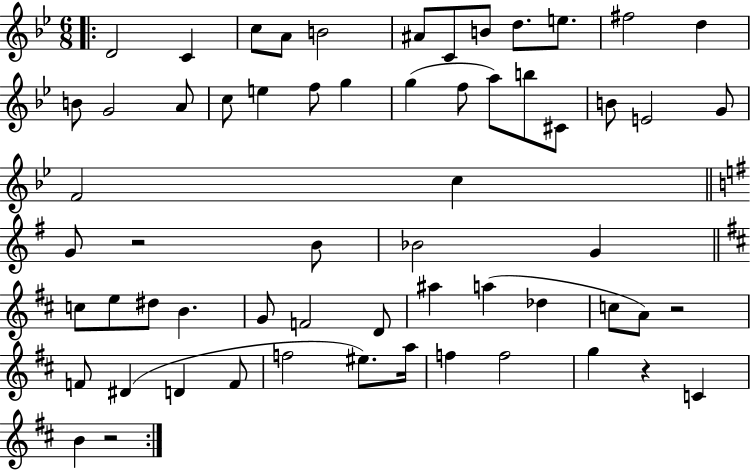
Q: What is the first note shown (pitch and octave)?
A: D4